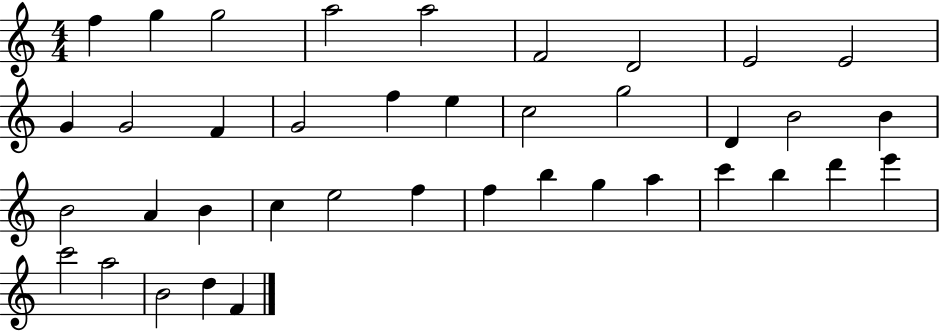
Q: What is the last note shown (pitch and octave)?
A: F4